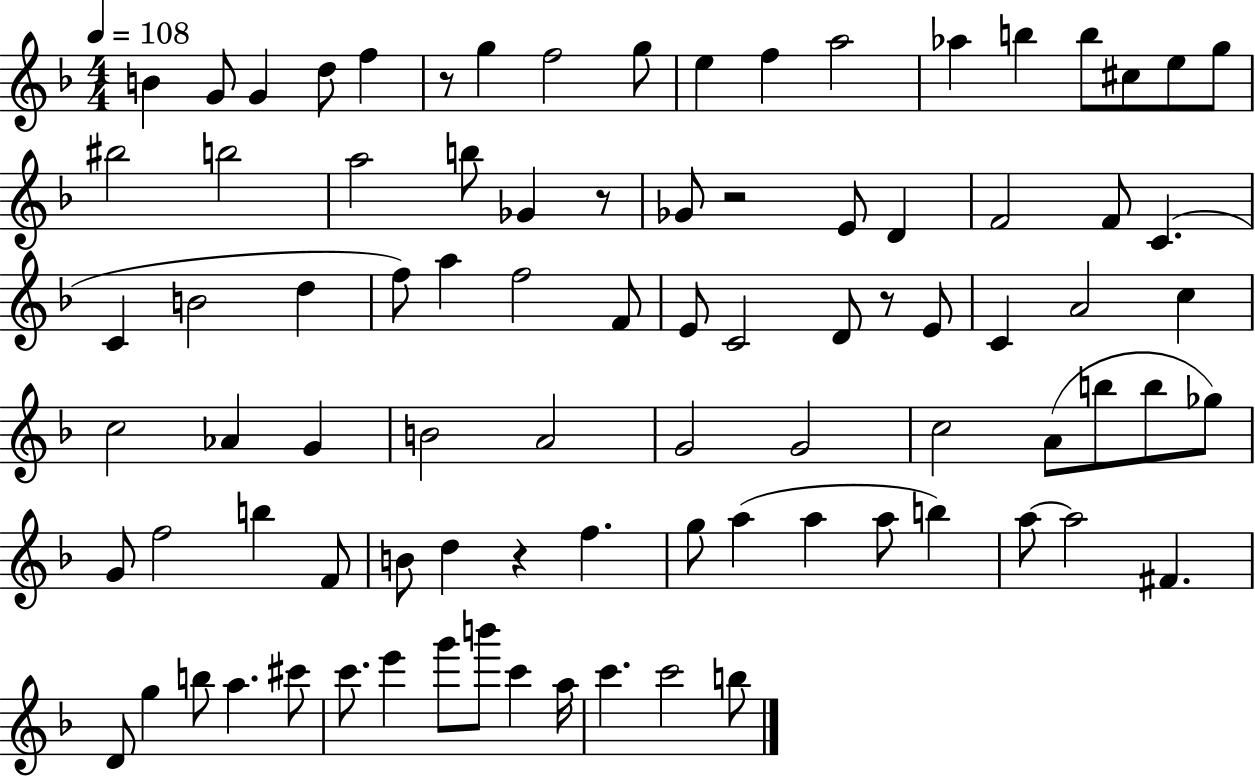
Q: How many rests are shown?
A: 5